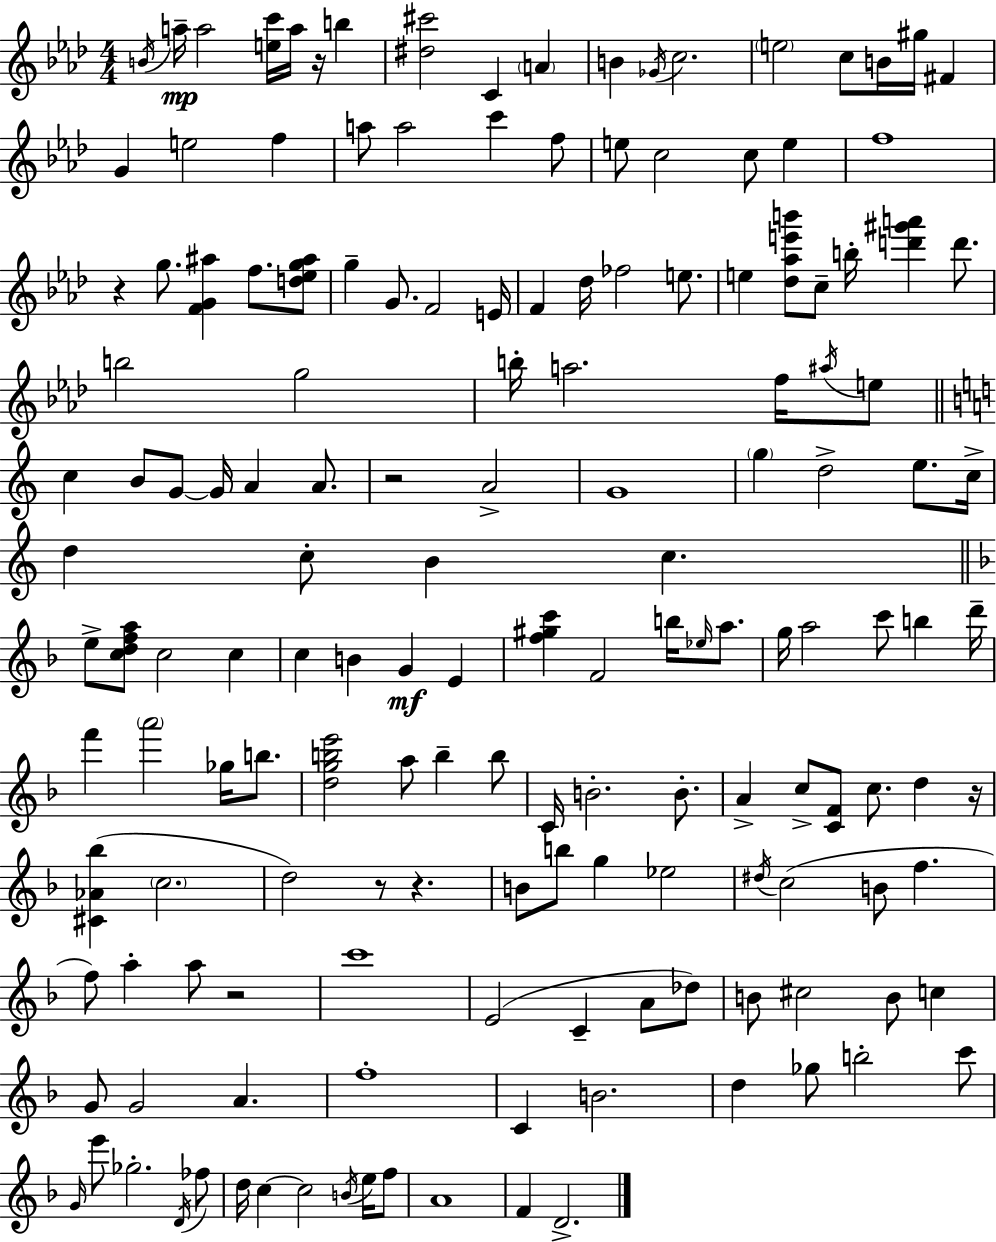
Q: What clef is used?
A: treble